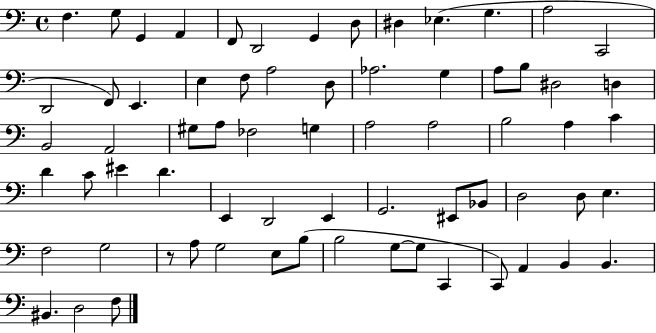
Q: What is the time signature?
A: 4/4